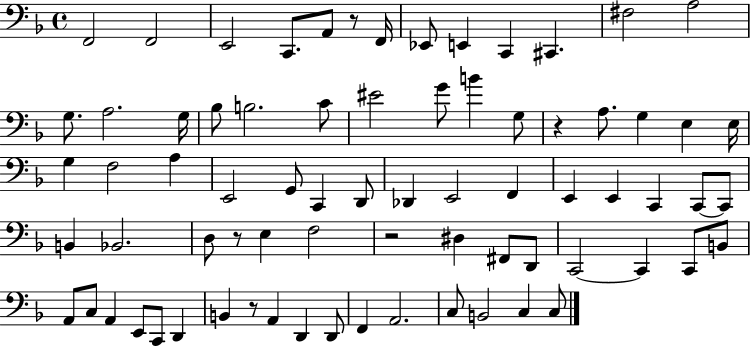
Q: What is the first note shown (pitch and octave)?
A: F2